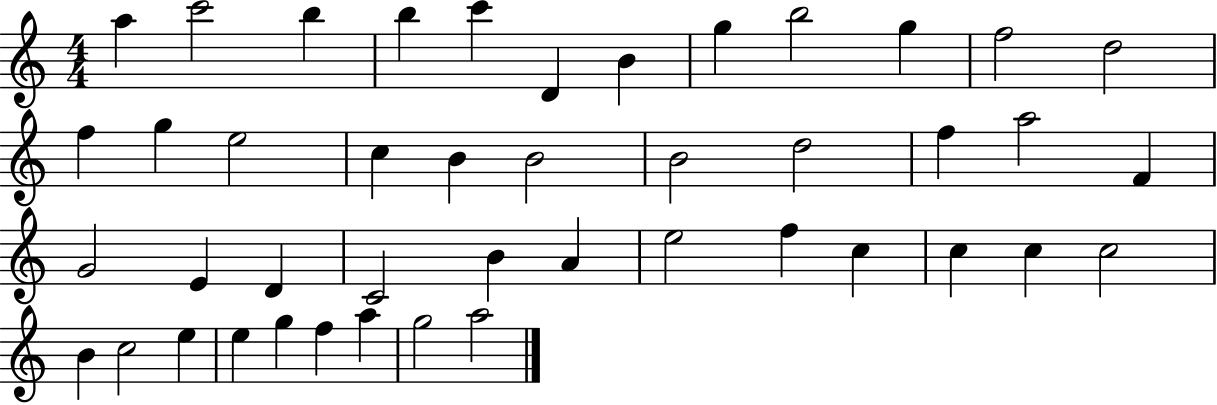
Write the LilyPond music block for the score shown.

{
  \clef treble
  \numericTimeSignature
  \time 4/4
  \key c \major
  a''4 c'''2 b''4 | b''4 c'''4 d'4 b'4 | g''4 b''2 g''4 | f''2 d''2 | \break f''4 g''4 e''2 | c''4 b'4 b'2 | b'2 d''2 | f''4 a''2 f'4 | \break g'2 e'4 d'4 | c'2 b'4 a'4 | e''2 f''4 c''4 | c''4 c''4 c''2 | \break b'4 c''2 e''4 | e''4 g''4 f''4 a''4 | g''2 a''2 | \bar "|."
}